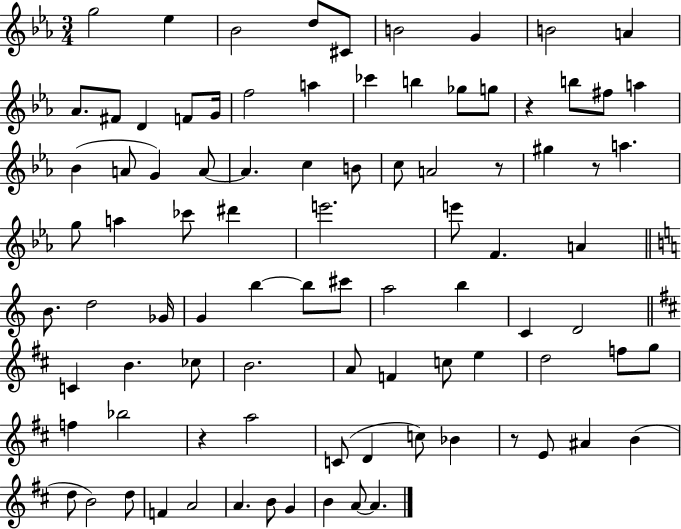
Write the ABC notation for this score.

X:1
T:
M:3/4
L:1/8
K:Eb
g4 e2 | B4 d ^C | =B4 G2 | =B4 =A2 |
A3/2 ^F D2 =F G/2 | f4 =a2 | _c'2 =b2 _g =g | z2 =b ^f =a2 |
(B2 =A G2) =A- | =A3 c2 =B | c =A4 z | ^g2 z =a3 |
g =a2 _c' ^d'2 | =e'6 | =e' F3 =A2 ||
K:C
B3/2 d4 _G/2 | G2 b2- b ^c' | a4 b2 | C2 D4 ||
K:Bm
=C2 B3 _c | B6 | A =F2 =c e2 | d4 =f g |
=f2 _b4 | z2 a4 | (=C D2 =c) _B2 | z E ^A2 (B2 |
d B4) d | =F2 A4 | A3 B G2 | B2 A- A3 |]